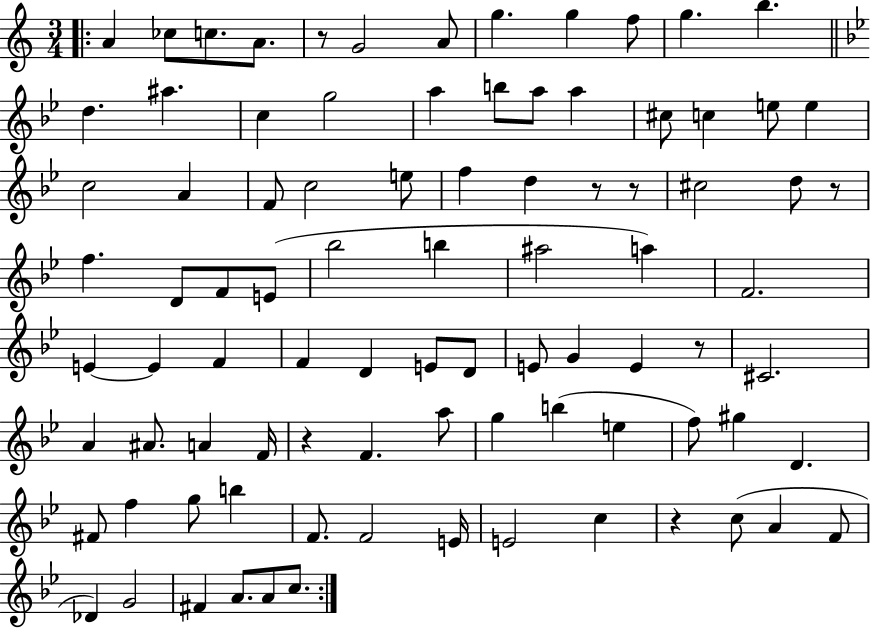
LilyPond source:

{
  \clef treble
  \numericTimeSignature
  \time 3/4
  \key c \major
  \repeat volta 2 { \bar ".|:" a'4 ces''8 c''8. a'8. | r8 g'2 a'8 | g''4. g''4 f''8 | g''4. b''4. | \break \bar "||" \break \key g \minor d''4. ais''4. | c''4 g''2 | a''4 b''8 a''8 a''4 | cis''8 c''4 e''8 e''4 | \break c''2 a'4 | f'8 c''2 e''8 | f''4 d''4 r8 r8 | cis''2 d''8 r8 | \break f''4. d'8 f'8 e'8( | bes''2 b''4 | ais''2 a''4) | f'2. | \break e'4~ e'4 f'4 | f'4 d'4 e'8 d'8 | e'8 g'4 e'4 r8 | cis'2. | \break a'4 ais'8. a'4 f'16 | r4 f'4. a''8 | g''4 b''4( e''4 | f''8) gis''4 d'4. | \break fis'8 f''4 g''8 b''4 | f'8. f'2 e'16 | e'2 c''4 | r4 c''8( a'4 f'8 | \break des'4) g'2 | fis'4 a'8. a'8 c''8. | }
}